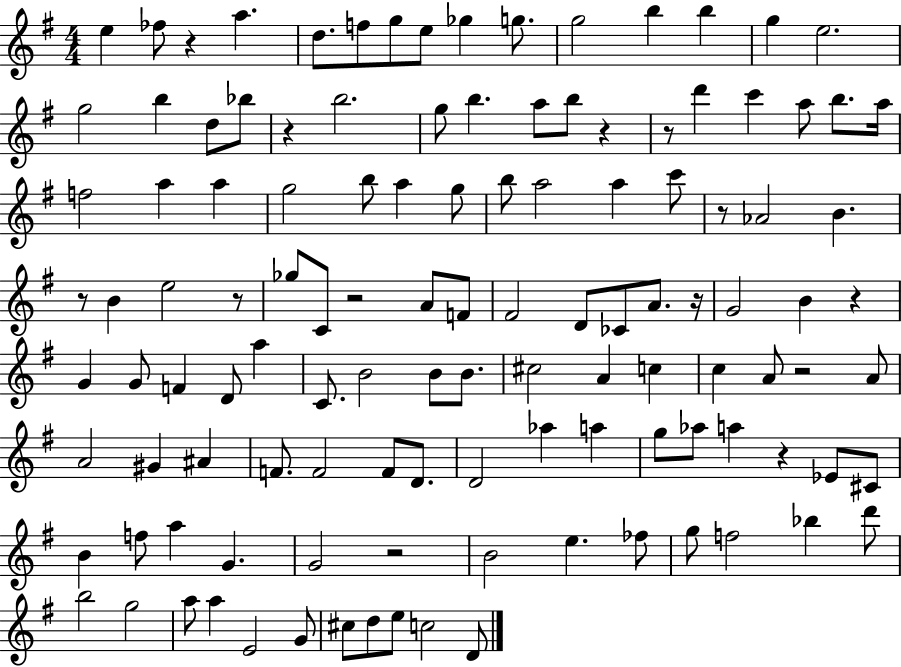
{
  \clef treble
  \numericTimeSignature
  \time 4/4
  \key g \major
  e''4 fes''8 r4 a''4. | d''8. f''8 g''8 e''8 ges''4 g''8. | g''2 b''4 b''4 | g''4 e''2. | \break g''2 b''4 d''8 bes''8 | r4 b''2. | g''8 b''4. a''8 b''8 r4 | r8 d'''4 c'''4 a''8 b''8. a''16 | \break f''2 a''4 a''4 | g''2 b''8 a''4 g''8 | b''8 a''2 a''4 c'''8 | r8 aes'2 b'4. | \break r8 b'4 e''2 r8 | ges''8 c'8 r2 a'8 f'8 | fis'2 d'8 ces'8 a'8. r16 | g'2 b'4 r4 | \break g'4 g'8 f'4 d'8 a''4 | c'8. b'2 b'8 b'8. | cis''2 a'4 c''4 | c''4 a'8 r2 a'8 | \break a'2 gis'4 ais'4 | f'8. f'2 f'8 d'8. | d'2 aes''4 a''4 | g''8 aes''8 a''4 r4 ees'8 cis'8 | \break b'4 f''8 a''4 g'4. | g'2 r2 | b'2 e''4. fes''8 | g''8 f''2 bes''4 d'''8 | \break b''2 g''2 | a''8 a''4 e'2 g'8 | cis''8 d''8 e''8 c''2 d'8 | \bar "|."
}